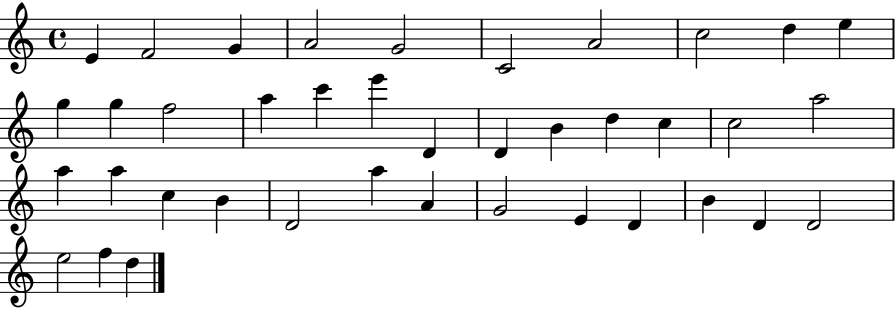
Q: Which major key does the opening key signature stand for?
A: C major